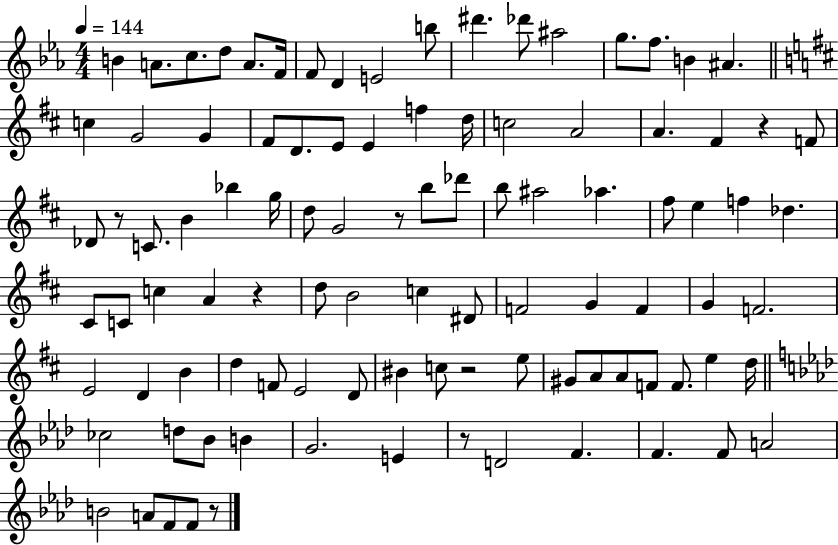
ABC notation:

X:1
T:
M:4/4
L:1/8
Q:1/4=144
K:Eb
=B2 =A3/2 c3/2 d =A3/2 F/2 | F D2 =E4 =b | ^d'3 _d' ^a4 | g3/2 f3/2 =B2 ^A3 ||
K:D
=c2 G4 G2 | F D3/2 E E2 =f2 d/2 | =c4 A4 | A3 F2 z2 =F |
_D z =C3/2 B2 _b2 g/2 | d G4 z b _d' | b ^a4 _a3 | f e2 =f2 _d3 |
C =C =c2 A2 z2 | d B4 =c2 ^D | =F4 G2 =F2 | G2 =F6 |
E4 D2 B2 | d2 =F E4 D | ^B2 =c z4 e | ^G A A =F =F3/2 e2 d/2 ||
K:Ab
_c4 =d B =B2 | G6 =E2 | z =D4 F3 | F3 F =A4 |
=B4 =A F F z |]